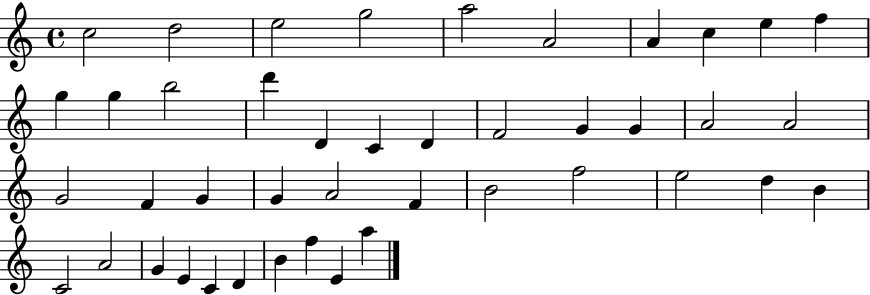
X:1
T:
M:C
L:1/8
K:C
c4 d4 | e4 g4 | a4 A4 | A2 c2 e2 f2 |
g2 g2 b4 | d'2 D2 C2 D2 | F4 G2 G2 | A4 A4 |
G4 F2 G2 | G2 A4 F2 | B4 f4 | e4 d2 B2 |
C4 A4 | G2 E2 C2 D2 | B2 f2 E2 a2 |]